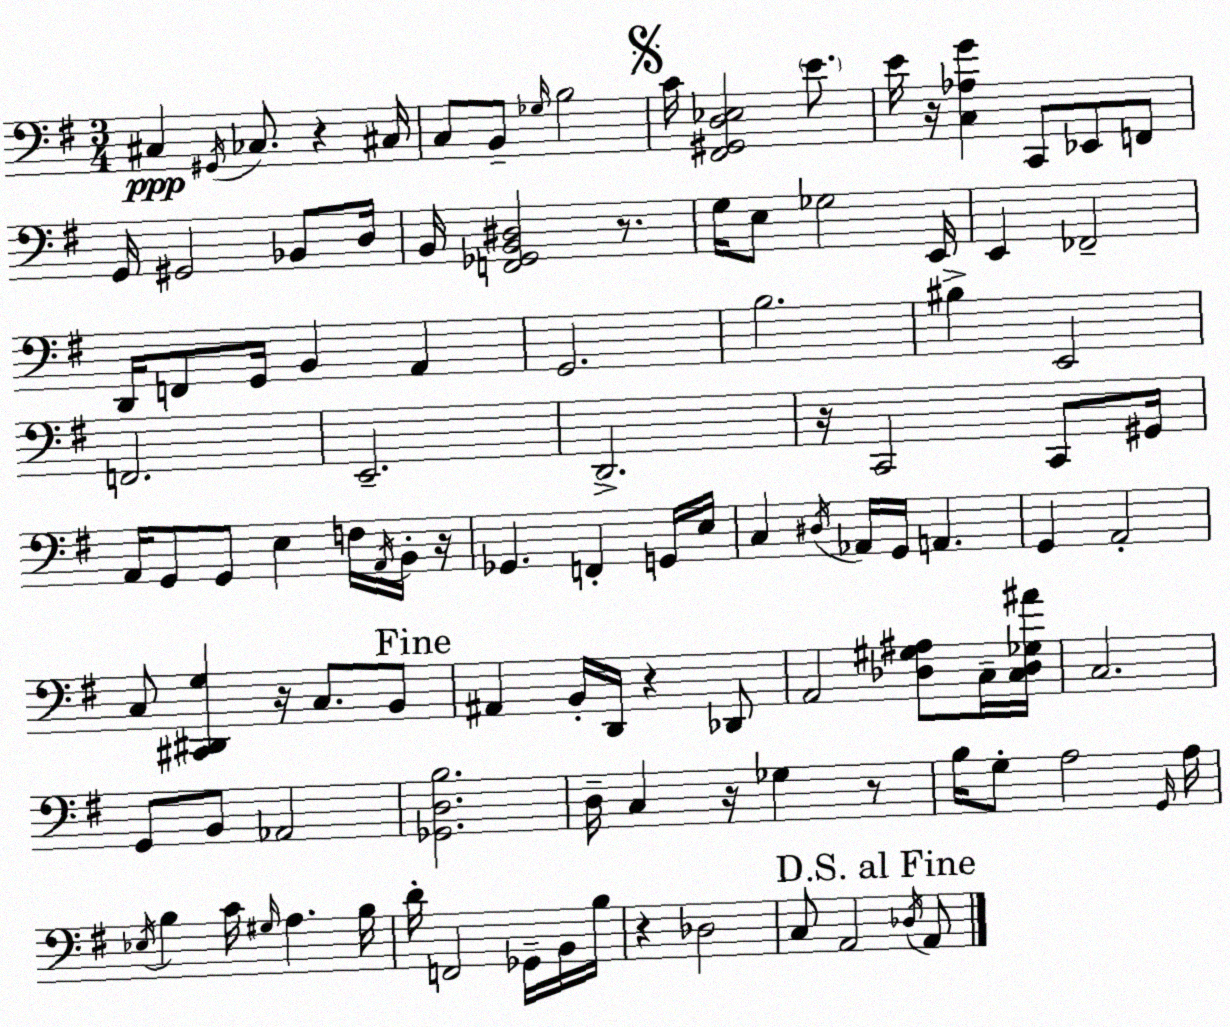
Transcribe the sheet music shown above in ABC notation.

X:1
T:
M:3/4
L:1/8
K:Em clef=bass
!ppp!^C,2 {/^G,,/2} _C,3/2 z2 ^C,/2 | C, !tenuto!B,, {_G,/2} B,4 !segno!| C/2 [F,,^G,,D,_E,]4 =E3/2 | E/2 z/2 [C,_A,G]2 C,, _E,, =F,, |
G,,/2 ^G,,4 _B,, D,/2 | B,,/2 [=F,,_G,,B,,^D,]4 z3/2 | G,/2 E, _G,4 E,,/2 | E,,2 !tenuto!_F,,4 |
D,,/2 =F,, G,,/2 B,,2 A,,2 | G,,6 | B,6 | !accent!^B,2 E,,4 |
=F,,6 | !tenuto!E,,6 | !accent!D,,6 | z/2 C,,4 C,, ^G,,/2 |
A,,/2 G,, G,, E,2 =F,/2 {/A,,/2} .B,,/2 z/2 | _G,,3 .=F,,2 =G,,/2 E,/2 | C,2 {/^D,/2} _A,,/2 G,,/2 =A,,3 | G,,2 .A,,4 |
C, [^C,,^D,,G,]2 z/2 =C,3/2 B,, "^Fine"| ^A,,2 .B,,/2 D,,/2 z2 _D,, | A,,4 [_D,^G,^A,] !tenuto!C,/2 [C,_D,_G,^A]/2 | C,6 |
G,, B,, _A,,4 | [_G,,D,B,]6 | !tenuto!D,/2 C,2 z/2 _G,2 z | B,/2 .G, A,4 {G,,/2} A,/2 |
{/_E,/2} B,2 C/2 {^G,/2} A,3 B,/2 | .D/2 =F,,4 !tenuto!_G,,/2 B,,/2 B,/2 | z2 _D,4 | C, A,,4 {/_D,/2} A,, "^D.S. al Fine"|]